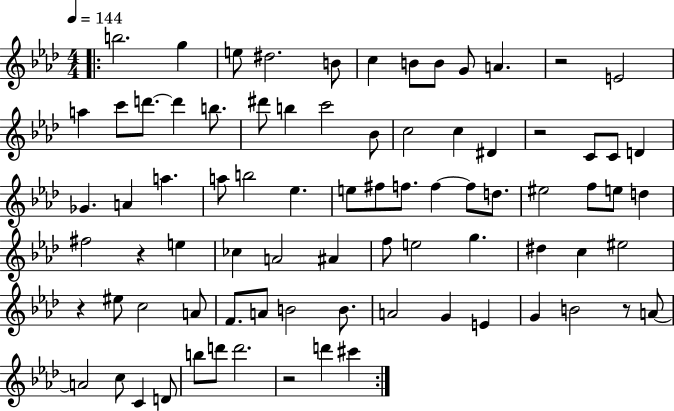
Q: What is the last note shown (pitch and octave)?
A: C#6